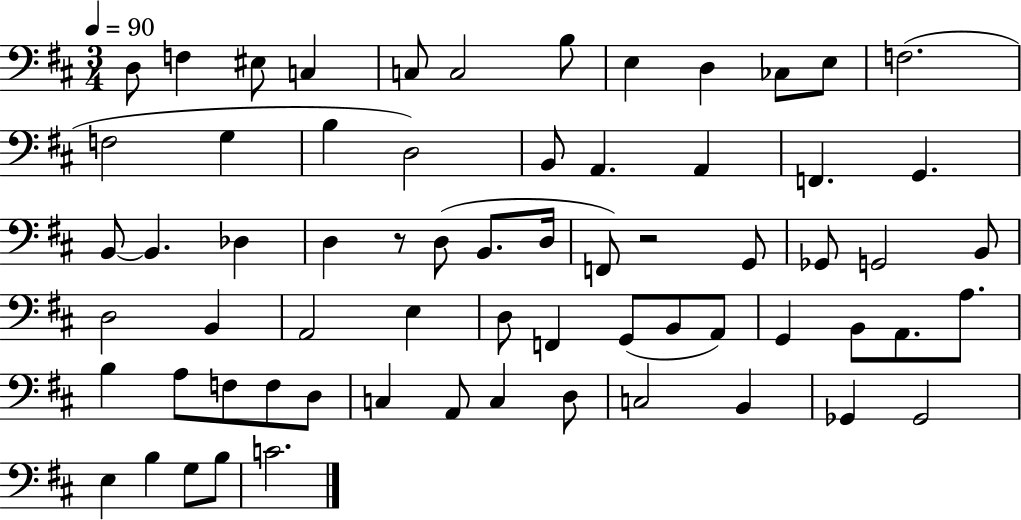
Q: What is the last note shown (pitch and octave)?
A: C4